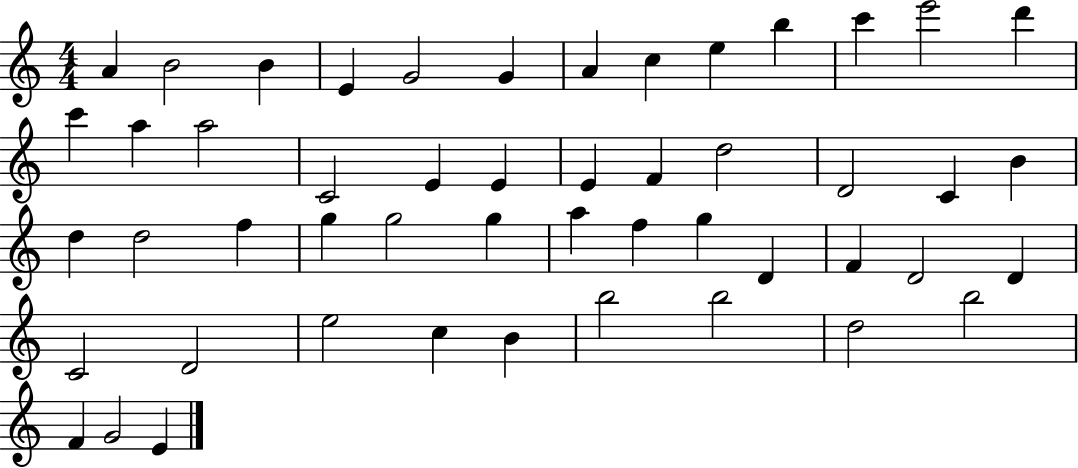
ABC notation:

X:1
T:
M:4/4
L:1/8
K:C
A2 B4 B2 | E2 G4 G2 | A2 c2 e2 b2 | c'2 e'4 d'2 |
c'2 a2 a4 | C4 E2 E2 | E2 F2 d4 | D4 C2 B2 |
d2 d4 f2 | g2 g4 g2 | a2 f2 g2 D2 | F2 D4 D2 |
C4 D4 | e4 c2 B2 | b4 b4 | d4 b4 |
F2 G4 E2 |]